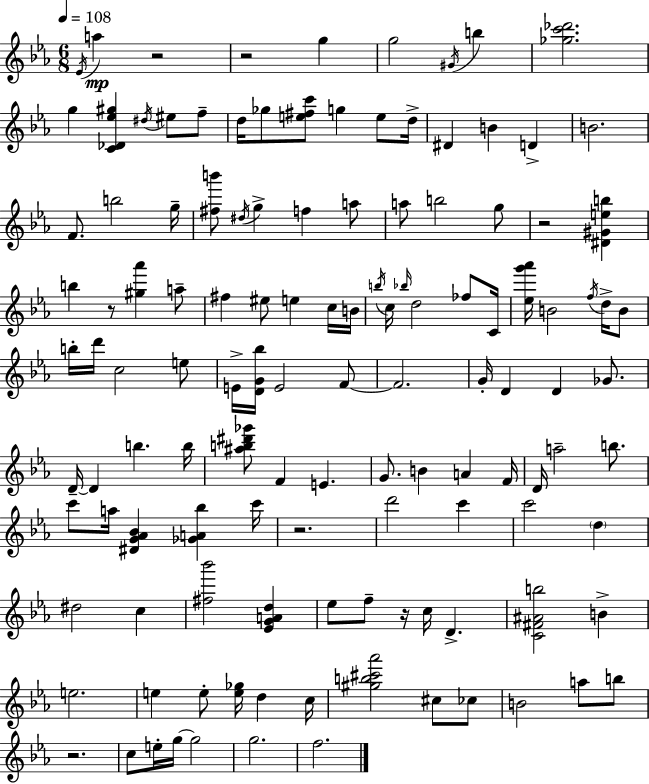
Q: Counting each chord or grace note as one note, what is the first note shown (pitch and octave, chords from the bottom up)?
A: Eb4